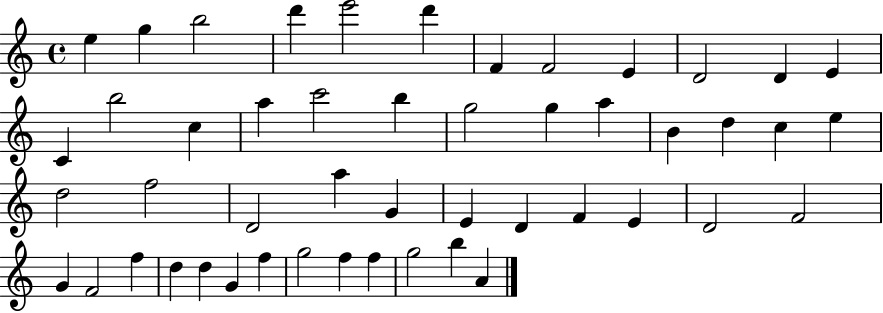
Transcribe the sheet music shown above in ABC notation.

X:1
T:
M:C
L:1/8
K:C
e2 g2 b4 | d'2 e'4 d'2 | F2 F4 E2 | D4 D2 E2 |
C2 b4 c2 | a2 c'4 b2 | g4 g2 a2 | B2 d2 c2 e2 |
d4 f4 | D4 a2 G2 | E2 D2 F2 E2 | D4 F4 |
G2 F4 f2 | d2 d2 G2 f2 | g4 f2 f2 | g4 b2 A2 |]